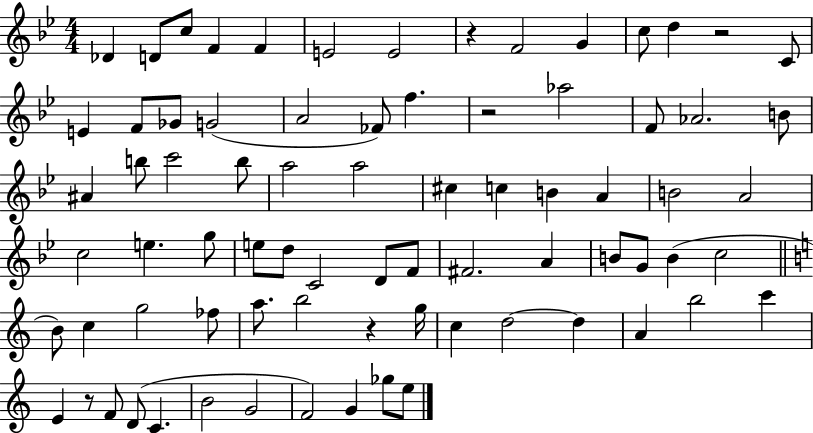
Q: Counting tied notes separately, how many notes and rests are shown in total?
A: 77